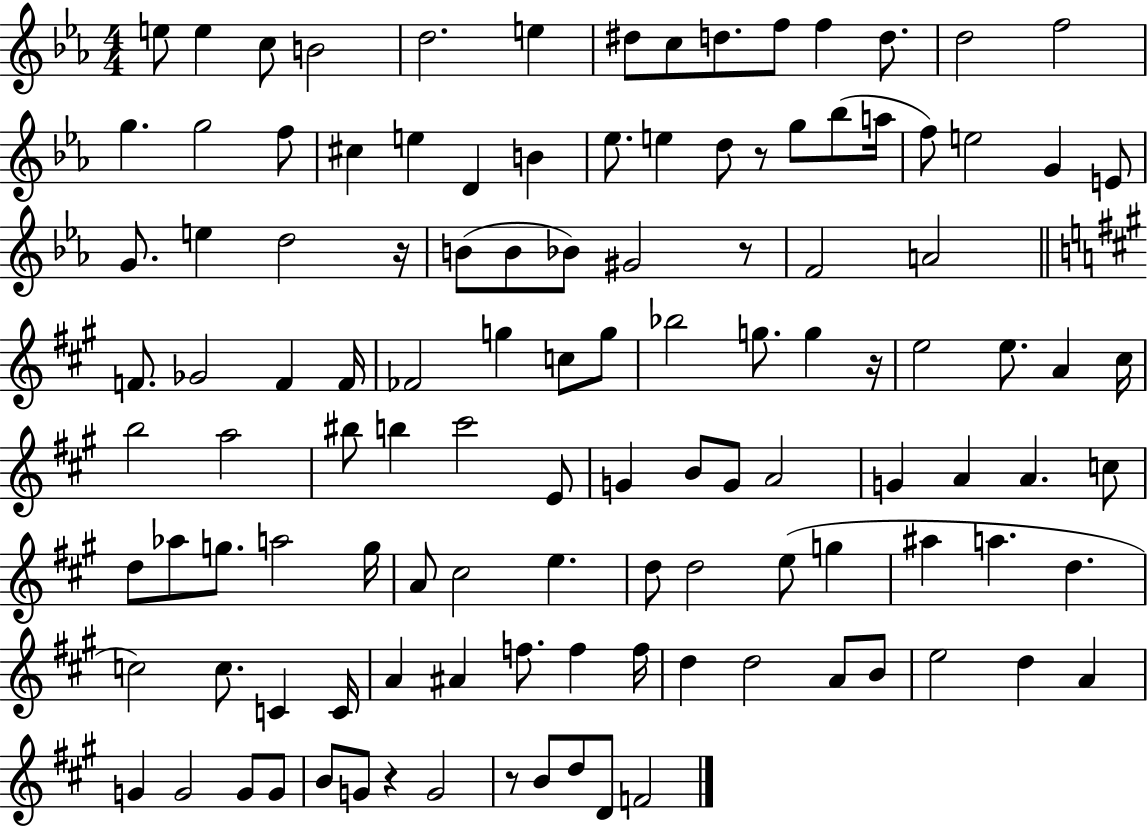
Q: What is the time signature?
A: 4/4